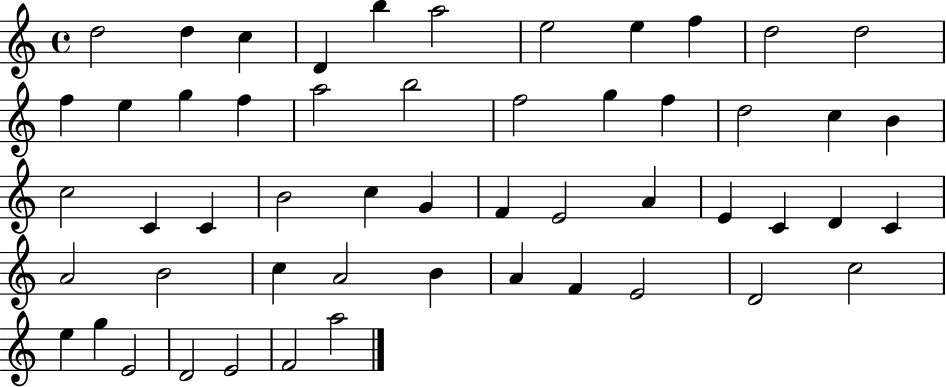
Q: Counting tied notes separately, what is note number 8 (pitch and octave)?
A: E5